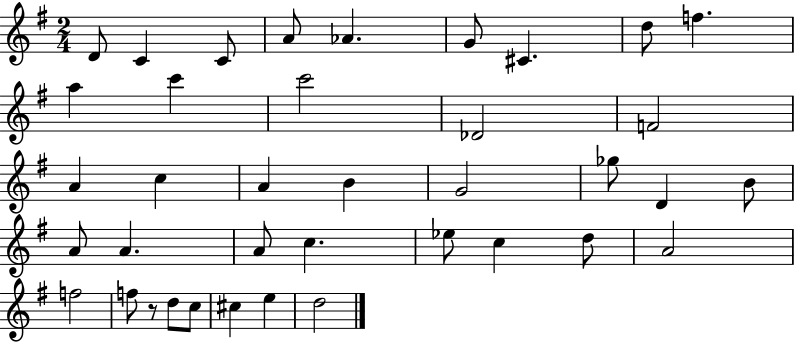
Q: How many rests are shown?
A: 1